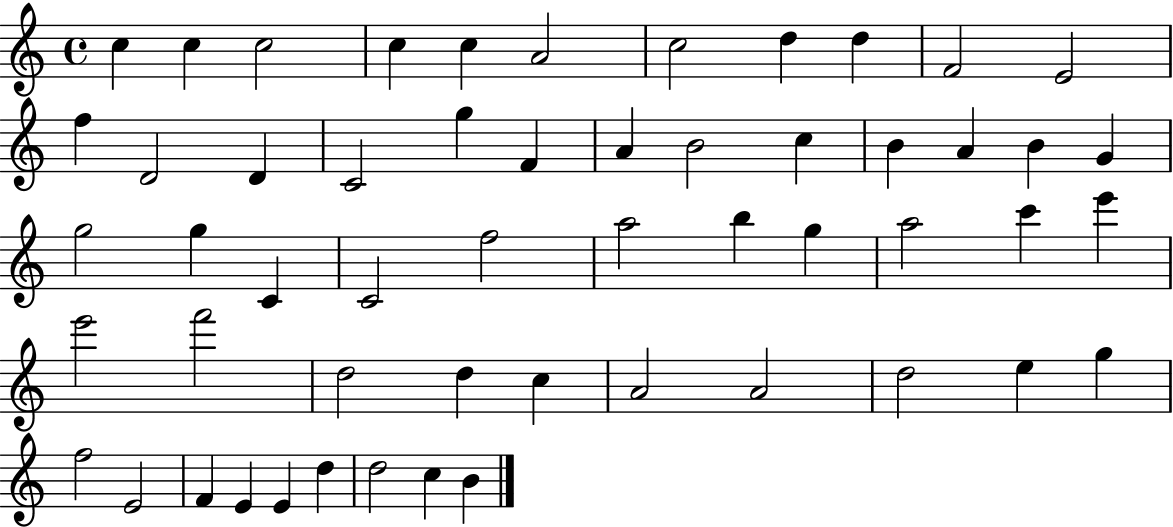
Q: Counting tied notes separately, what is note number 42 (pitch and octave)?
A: A4